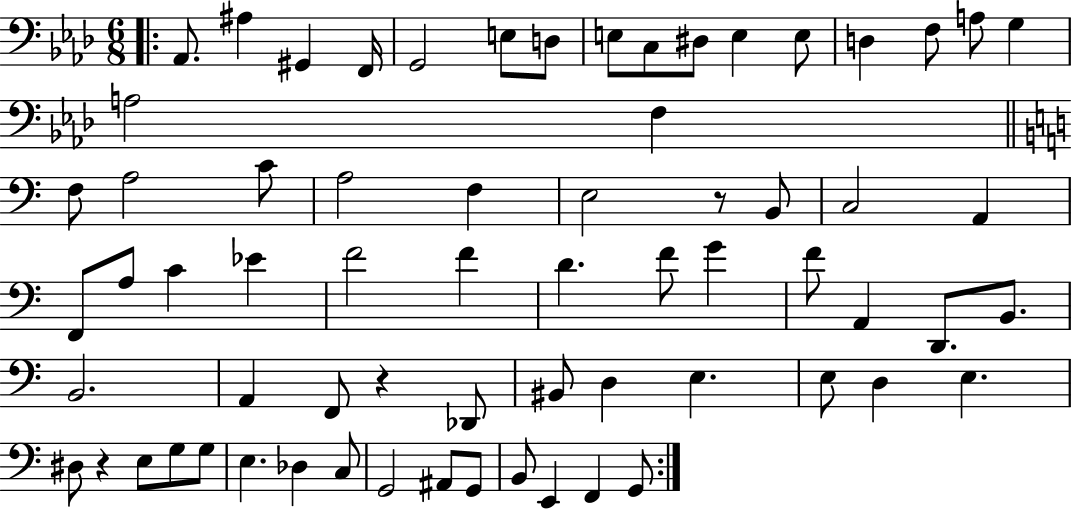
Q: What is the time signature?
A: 6/8